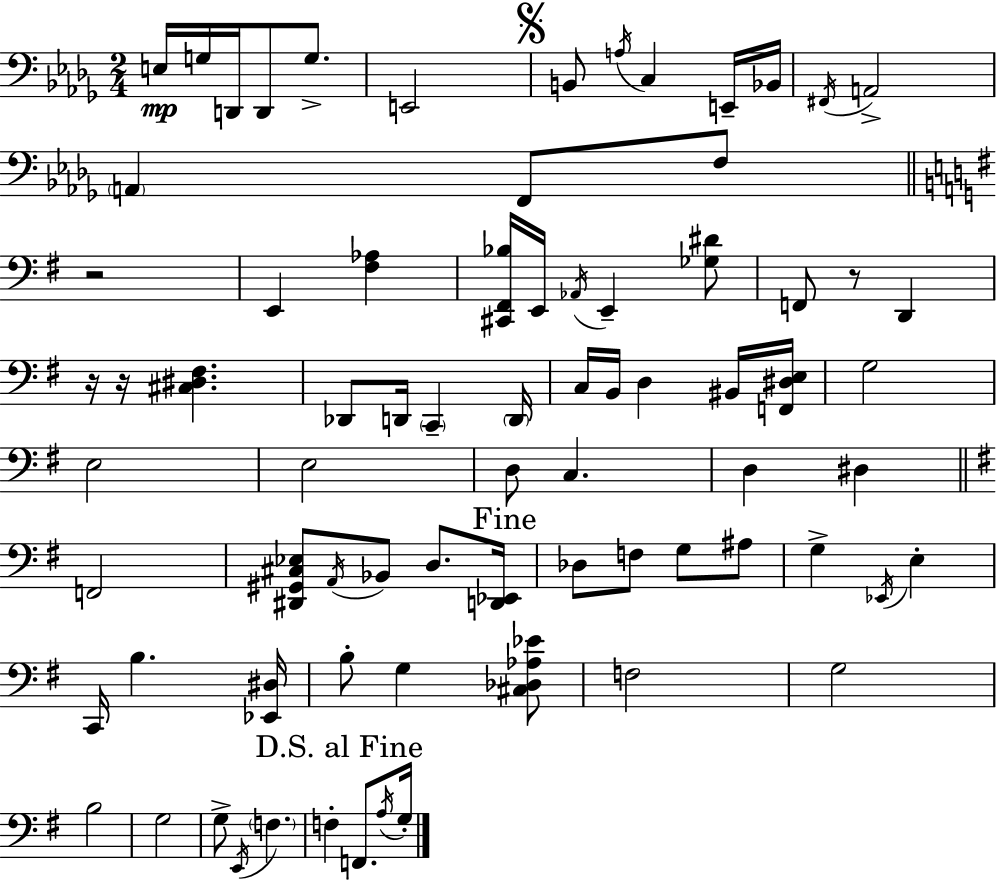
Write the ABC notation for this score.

X:1
T:
M:2/4
L:1/8
K:Bbm clef=bass
!mp!=E,/2 =G,/2 =D,,/2 =D,, !accent!=G,3/2 | =E,,4 !segno!| =B,, {/=A,/2} C,2 !tenuto!=E,,/2 _B,,/2 | {/^F,,/2} !accent!=A,,4 |
=A,,2 F,, F, ||
K:Em clef=bass
z4 | E,,2 [F,_A,]2 | [^C,,F,,_B,]/2 E,,/2 {/_A,,/2} !tenuto!E,,2 [_G,^D] | =F,, z D,,2 |
z/2 z/2 [^C,^D,F,]3 | _D,, =D,,/2 !tenuto!C,,2 =D,,/2 | C,/2 B,,/2 D,2 ^B,,/2 [=F,,^D,E,]/2 | G,4 |
E,4 | E,4 | D, C,3 | D,2 ^D,2 ||
K:G clef=bass
=F,,4 | [^D,,^G,,^C,_E,] {/A,,/2} _B,, =D,3/2 [=D,,_E,,]/2 "^Fine"| _D, =F, G, ^A, | !accent!G,2 {/_E,,/2} .=E,2 |
C,,/2 B,3 [_E,,^D,]/2 | .B, G,2 [^C,_D,_A,_E] | =F,4 | G,4 |
B,4 | G,4 | !accent!G, {/E,,/2} =F,3 | .=F,2 =F,,3/2 {/A,/2} .G,/2 "^D.S. al Fine"|]